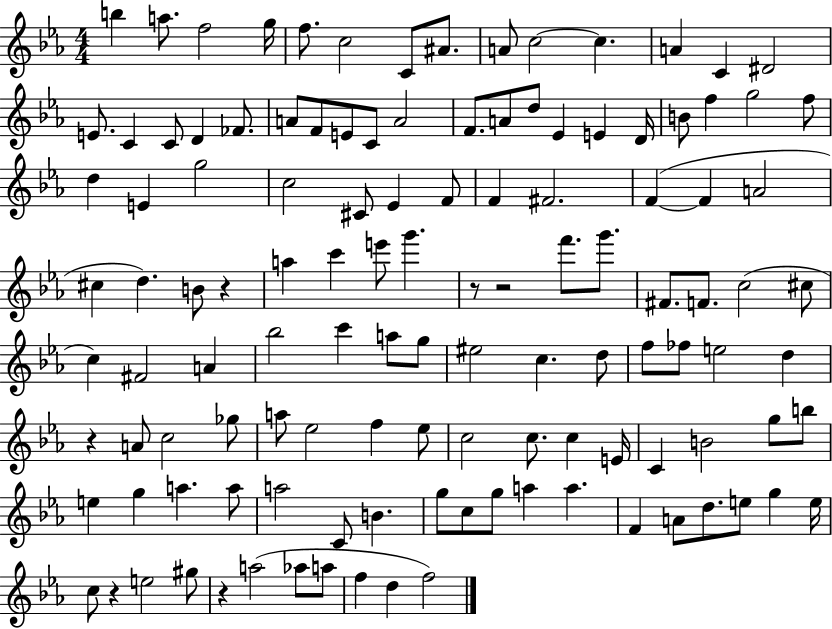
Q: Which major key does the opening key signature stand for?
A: Eb major